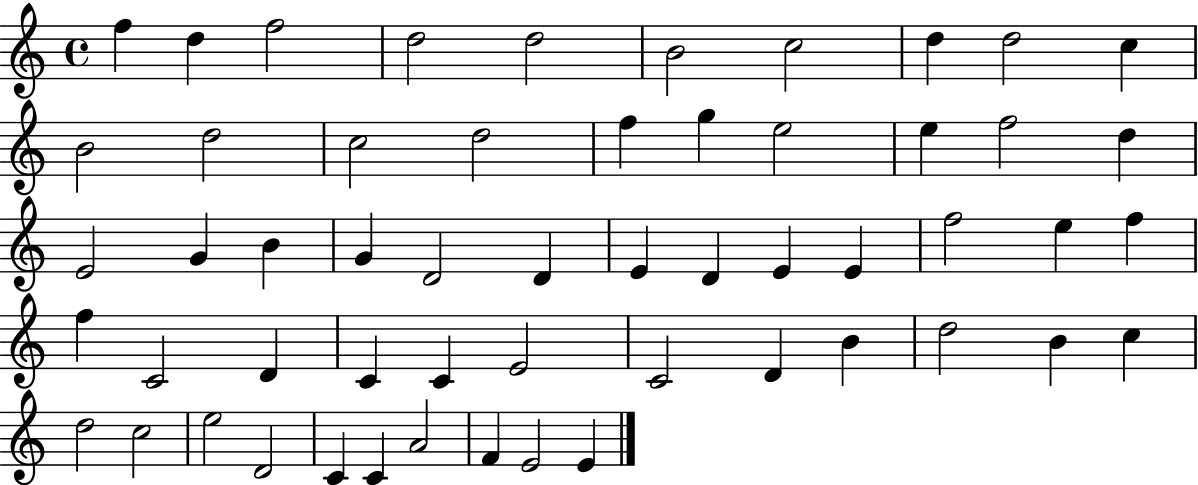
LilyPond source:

{
  \clef treble
  \time 4/4
  \defaultTimeSignature
  \key c \major
  f''4 d''4 f''2 | d''2 d''2 | b'2 c''2 | d''4 d''2 c''4 | \break b'2 d''2 | c''2 d''2 | f''4 g''4 e''2 | e''4 f''2 d''4 | \break e'2 g'4 b'4 | g'4 d'2 d'4 | e'4 d'4 e'4 e'4 | f''2 e''4 f''4 | \break f''4 c'2 d'4 | c'4 c'4 e'2 | c'2 d'4 b'4 | d''2 b'4 c''4 | \break d''2 c''2 | e''2 d'2 | c'4 c'4 a'2 | f'4 e'2 e'4 | \break \bar "|."
}